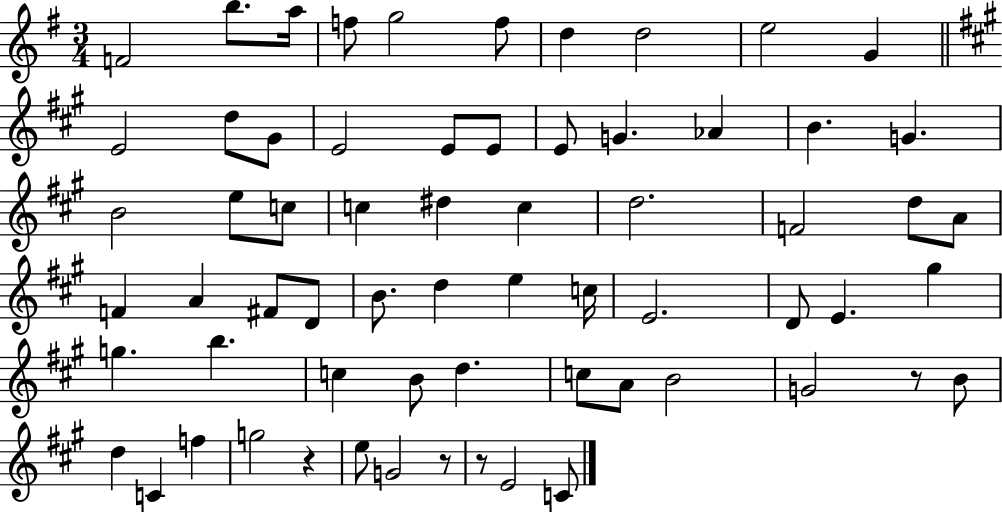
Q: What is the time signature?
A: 3/4